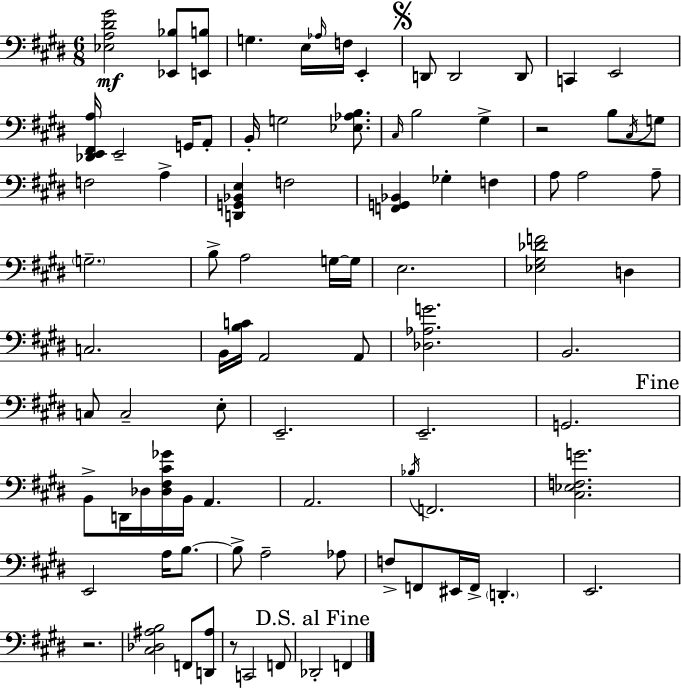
X:1
T:
M:6/8
L:1/8
K:E clef=bass
!mf![_E,A,DG]4 [_E,,_B,] [=E,,=B,] | =G,3 E,/2 {_A,/2} =F,/2 .E,,2 !segno!| =D,, =D,,4 =D,, | =C,,2 E,,4 |
[_D,,E,,F,,A,]/2 !tenuto!E,,4 =G,,/2 .A,, | .B,,/2 =G,4 [_E,_A,B,]3/2 | {C,/2} B,4 !accent!G,2 | z4 B, {/C,/2} =G, |
=F,4 !accent!A,2 | [=D,,=G,,_B,,E,]2 =F,4 | [=F,,=G,,_B,,]2 ._G,2 =F,2 | A, A,4 !tenuto!A, |
!tenuto!=G,6 | !accent!B, A,4 =G,/2- =G,/2 | E,6 | [_E,G,_D=F]4 =D,2 |
=C,6 | B,,/2 [B,=C]/2 A,,4 A,, | [_D,_A,=G]6 | B,,6 |
=C, !tenuto!=C,4 .E, | !tenuto!E,,6 | !tenuto!E,,6 | =G,,6 "^Fine"|
!accent!B,, =D,,/2 _D,/2 [_D,F,C_G]/2 B,,/2 A,,3 | A,,6 | {/_B,/2} =F,,6 | [C,_E,=F,=G]6 |
E,,4 A,/2 B,3/2- | !accent!B, !tenuto!A,4 _A, | !accent!=F, =F,, ^E,,/2 !accent!=F,,/2 .=D,,3 | E,,6 |
z6 | [C,_D,^A,B,]4 =F,, [=D,,^A,] | z =C,,4 =F,, | ._D,,4 =F,,2 "^D.S. al Fine"|]